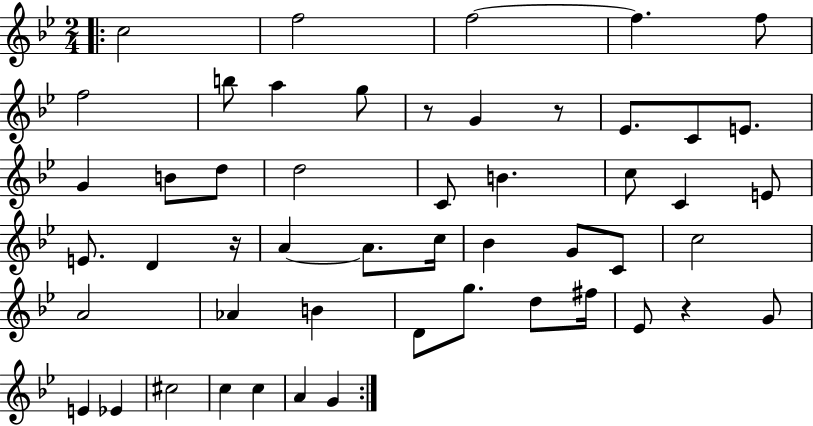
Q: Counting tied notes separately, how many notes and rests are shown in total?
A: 51